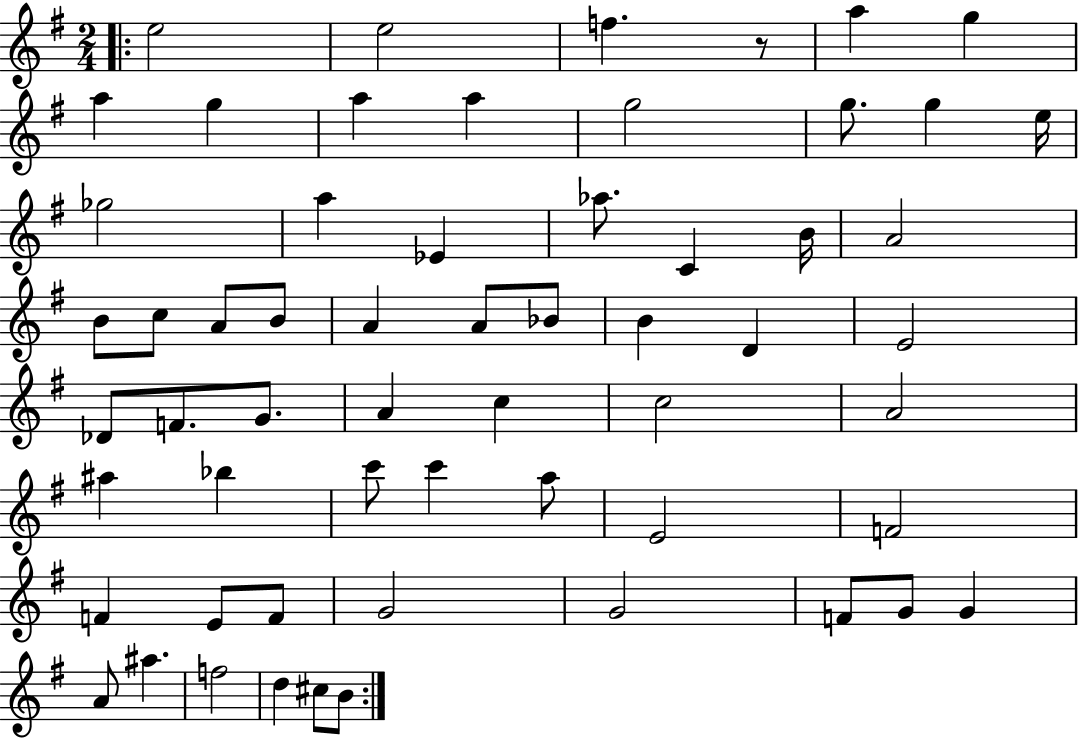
{
  \clef treble
  \numericTimeSignature
  \time 2/4
  \key g \major
  \repeat volta 2 { \bar ".|:" e''2 | e''2 | f''4. r8 | a''4 g''4 | \break a''4 g''4 | a''4 a''4 | g''2 | g''8. g''4 e''16 | \break ges''2 | a''4 ees'4 | aes''8. c'4 b'16 | a'2 | \break b'8 c''8 a'8 b'8 | a'4 a'8 bes'8 | b'4 d'4 | e'2 | \break des'8 f'8. g'8. | a'4 c''4 | c''2 | a'2 | \break ais''4 bes''4 | c'''8 c'''4 a''8 | e'2 | f'2 | \break f'4 e'8 f'8 | g'2 | g'2 | f'8 g'8 g'4 | \break a'8 ais''4. | f''2 | d''4 cis''8 b'8 | }
}